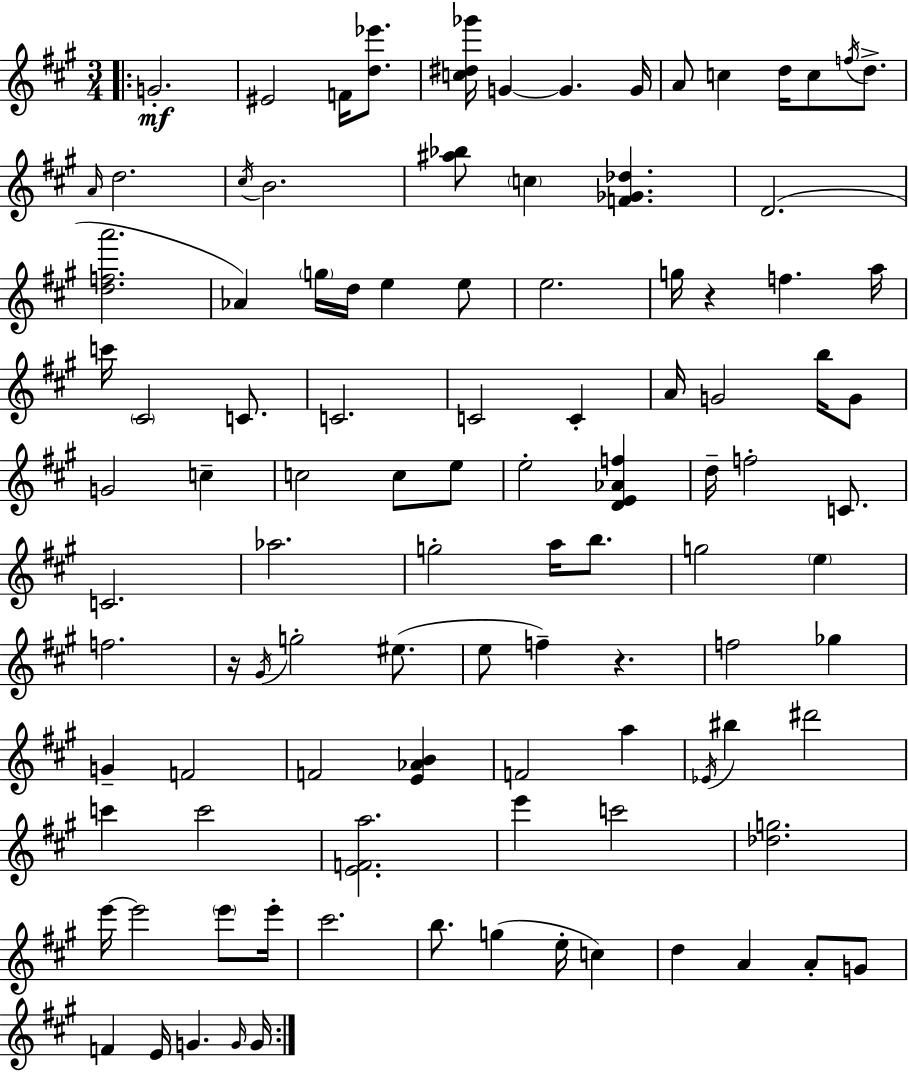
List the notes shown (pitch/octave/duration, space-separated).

G4/h. E#4/h F4/s [D5,Eb6]/e. [C5,D#5,Gb6]/s G4/q G4/q. G4/s A4/e C5/q D5/s C5/e {F5/s} D5/e. {A4/s} D5/h. {C#5/s} B4/h. [A#5,Bb5]/e C5/q [F4,Gb4,Db5]/q. D4/h. [D5,F5,A6]/h. Ab4/q G5/s D5/s E5/q E5/e E5/h. G5/s R/q F5/q. A5/s C6/s C#4/h C4/e. C4/h. C4/h C4/q A4/s G4/h B5/s G4/e G4/h C5/q C5/h C5/e E5/e E5/h [D4,E4,Ab4,F5]/q D5/s F5/h C4/e. C4/h. Ab5/h. G5/h A5/s B5/e. G5/h E5/q F5/h. R/s {G#4/s} G5/h E#5/e. E5/e F5/q R/q. F5/h Gb5/q G4/q F4/h F4/h [E4,Ab4,B4]/q F4/h A5/q {Eb4/s} B#5/q D#6/h C6/q C6/h [E4,F4,A5]/h. E6/q C6/h [Db5,G5]/h. E6/s E6/h E6/e E6/s C#6/h. B5/e. G5/q E5/s C5/q D5/q A4/q A4/e G4/e F4/q E4/s G4/q. {G4/s} G4/s